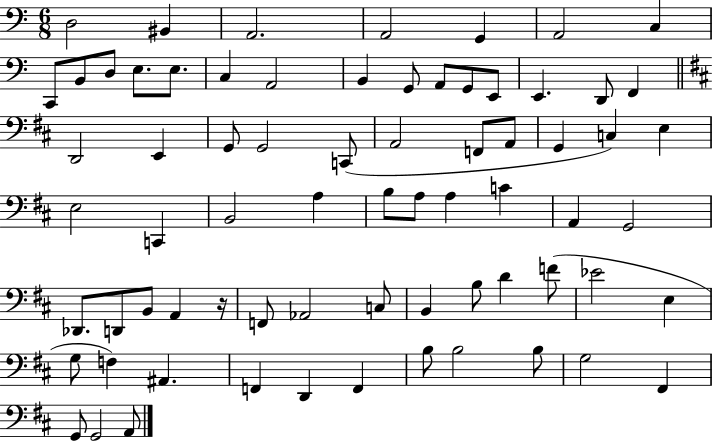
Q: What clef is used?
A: bass